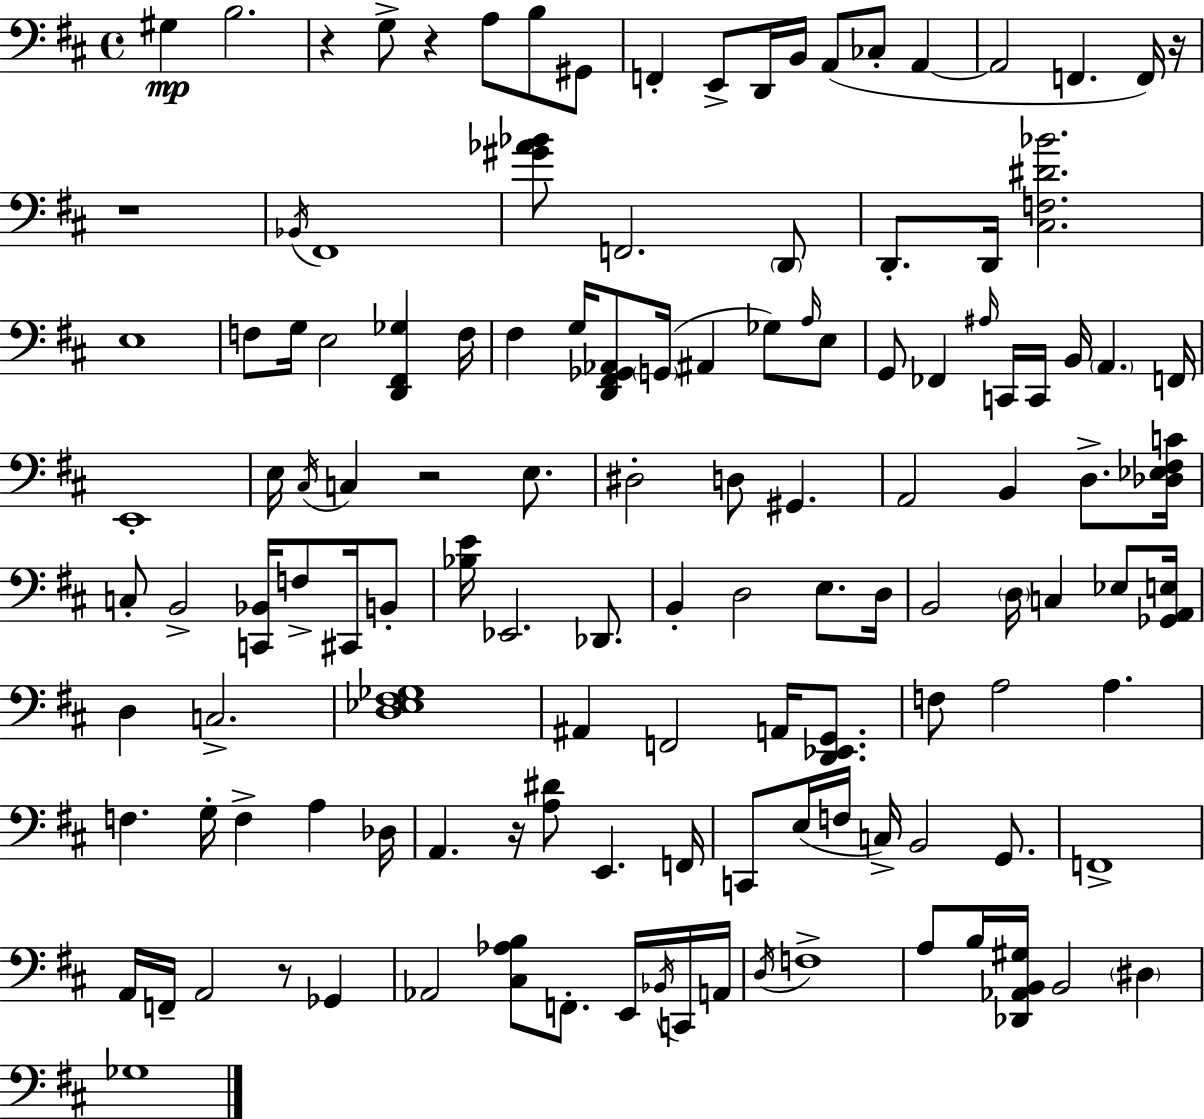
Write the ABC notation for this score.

X:1
T:
M:C
L:1/8
K:D clef=bass
!mp!^G,2 B,6 | z2 !accent!G, z2 A, B, ^G,, | .=F,,2 !accent!E,, D,,/2 B,,/2 (A,, ._C, A,,2- | A,,4 =F,,3 =F,,/2) z/2 |
z8 | {/_B,,/2} F,,8 | [^G_A_B] =F,,6 D,, | .D,,3/2 D,,/2 [C,=F,^D_B]6 |
E,8 | =F, G,/2 E,4 [D,,^F,,_G,]2 =F,/2 | F,2 G,/2 [D,,F,,_G,,_A,,] (=G,,/2 ^A,,2 _G,) {=A,/2} E, | G,, _F,,2 {^A,/2} =C,,/2 =C,,/2 B,,/2 =A,,3 =F,,/2 |
.E,,8 | E,/2 {/C,/2} =C,2 z4 E,3/2 | .^D,4 =D, ^G,,3 | A,,4 B,,2 !accent!D,3/2 [_D,_E,F,=C]/2 |
.=C, !accent!B,,4 [=C,,_B,,]/2 !accent!=F, ^C,,/2 .=B,, | [_B,E]/2 _E,,6 _D,,3/2 | .B,,2 D,4 E,3/2 D,/2 | B,,4 D,/2 =C,2 _E, [_G,,A,,=E,]/2 |
D,2 !accent!=C,6 | [D,_E,F,_G,]8 | ^A,,2 =F,,4 =A,,/2 [D,,_E,,G,,]3/2 | =F, A,4 A,3 |
=F,3 .G,/2 !accent!=F,2 A,2 _D,/2 | A,,3 z/2 [A,^D] E,,3 =F,,/2 | =C,, (E,/2 =F,/2 !accent!=C,/2) B,,4 G,,3/2 | !accent!=F,,8 |
A,,/2 !tenuto!=F,,/2 A,,4 z _G,,2 | _A,,4 [C,_A,B,] .=F,,3/2 E,,/2 {/_B,,/2} =C,,/2 =A,,/2 | {/D,/2} !accent!=F,8 | A, B,/2 [_D,,_A,,B,,^G,]/2 B,,4 ^D,2 |
_G,8 |]